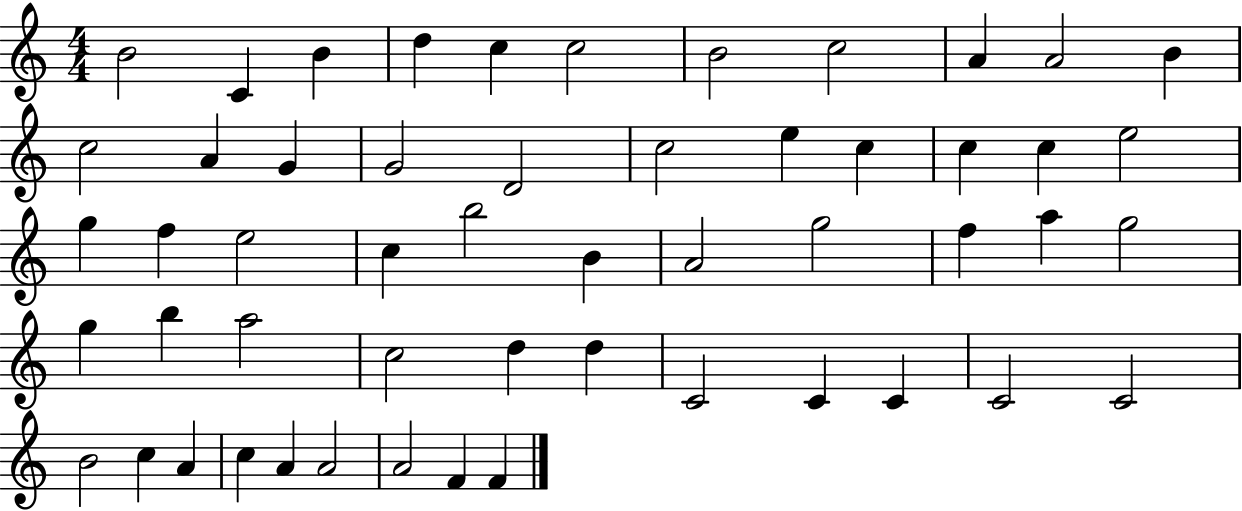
{
  \clef treble
  \numericTimeSignature
  \time 4/4
  \key c \major
  b'2 c'4 b'4 | d''4 c''4 c''2 | b'2 c''2 | a'4 a'2 b'4 | \break c''2 a'4 g'4 | g'2 d'2 | c''2 e''4 c''4 | c''4 c''4 e''2 | \break g''4 f''4 e''2 | c''4 b''2 b'4 | a'2 g''2 | f''4 a''4 g''2 | \break g''4 b''4 a''2 | c''2 d''4 d''4 | c'2 c'4 c'4 | c'2 c'2 | \break b'2 c''4 a'4 | c''4 a'4 a'2 | a'2 f'4 f'4 | \bar "|."
}